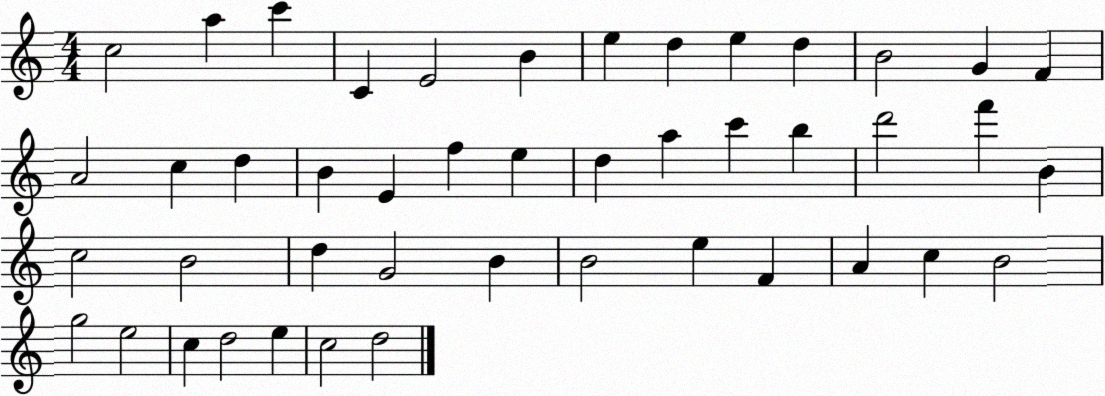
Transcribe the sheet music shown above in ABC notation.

X:1
T:
M:4/4
L:1/8
K:C
c4 a2 c'2 | C2 E4 B2 | e2 d2 e2 d2 | B4 G2 F2 |
A4 c2 d2 | B2 E2 f2 e2 | d2 a2 c'2 b2 | d'4 f'2 B2 |
c4 B4 | d2 G4 B2 | B4 e2 F2 | A2 c2 B4 |
g4 e4 | c2 d4 e2 | c4 d4 |]